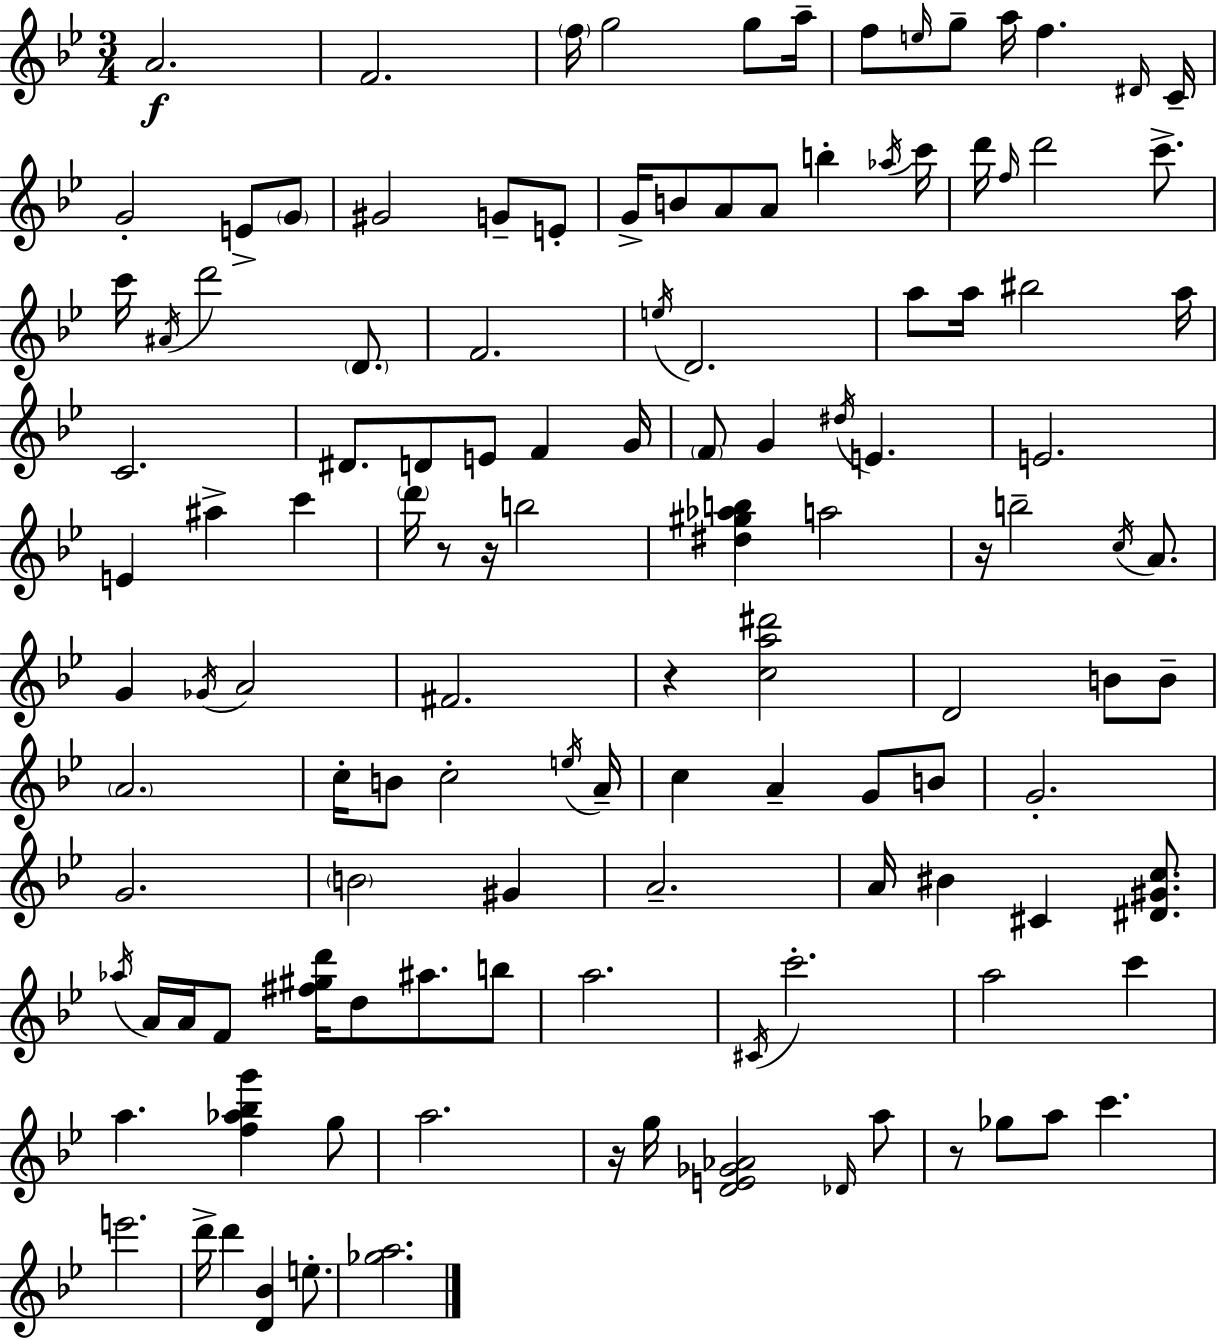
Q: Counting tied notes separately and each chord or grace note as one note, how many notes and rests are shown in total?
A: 125